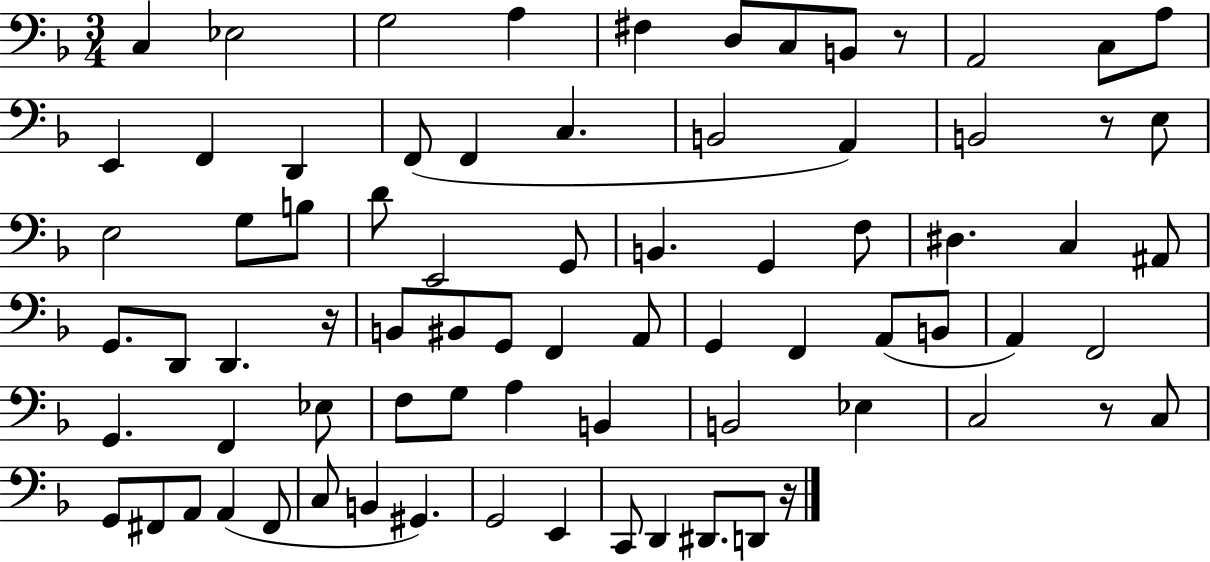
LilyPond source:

{
  \clef bass
  \numericTimeSignature
  \time 3/4
  \key f \major
  c4 ees2 | g2 a4 | fis4 d8 c8 b,8 r8 | a,2 c8 a8 | \break e,4 f,4 d,4 | f,8( f,4 c4. | b,2 a,4) | b,2 r8 e8 | \break e2 g8 b8 | d'8 e,2 g,8 | b,4. g,4 f8 | dis4. c4 ais,8 | \break g,8. d,8 d,4. r16 | b,8 bis,8 g,8 f,4 a,8 | g,4 f,4 a,8( b,8 | a,4) f,2 | \break g,4. f,4 ees8 | f8 g8 a4 b,4 | b,2 ees4 | c2 r8 c8 | \break g,8 fis,8 a,8 a,4( fis,8 | c8 b,4 gis,4.) | g,2 e,4 | c,8 d,4 dis,8. d,8 r16 | \break \bar "|."
}